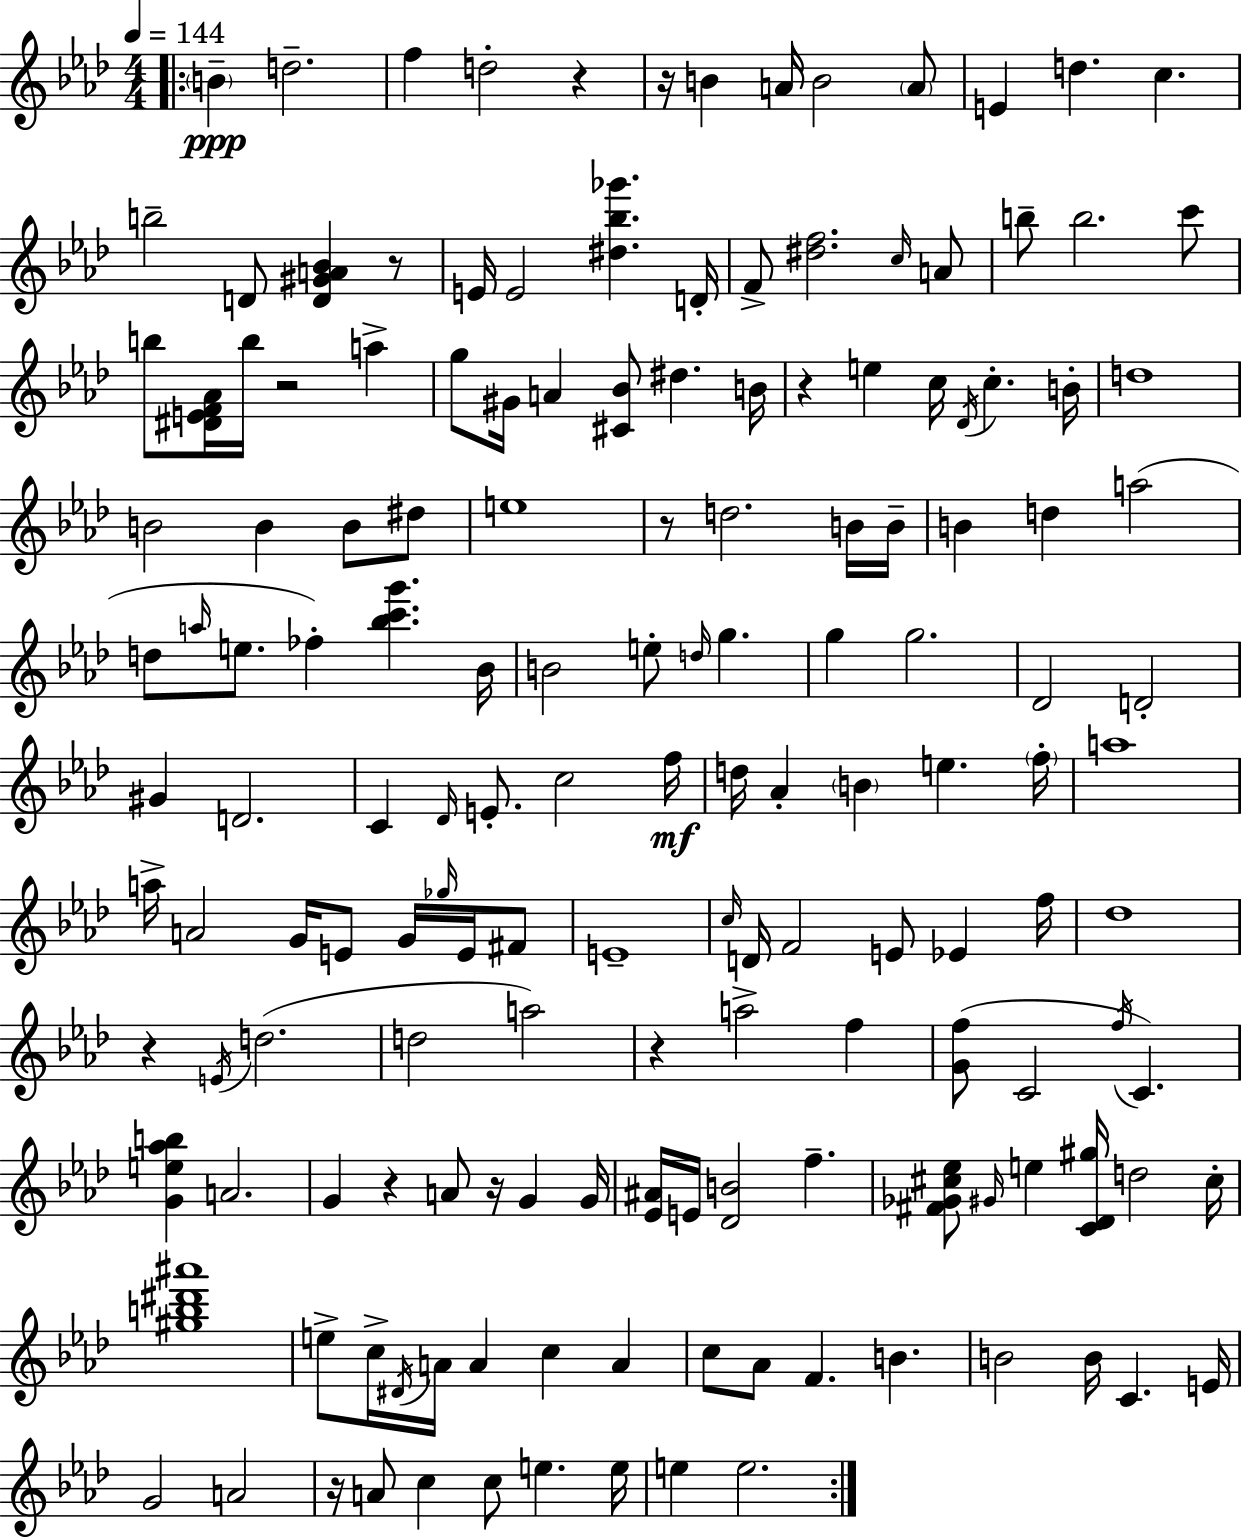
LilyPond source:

{
  \clef treble
  \numericTimeSignature
  \time 4/4
  \key f \minor
  \tempo 4 = 144
  \repeat volta 2 { \bar ".|:" \parenthesize b'4--\ppp d''2.-- | f''4 d''2-. r4 | r16 b'4 a'16 b'2 \parenthesize a'8 | e'4 d''4. c''4. | \break b''2-- d'8 <d' gis' a' bes'>4 r8 | e'16 e'2 <dis'' bes'' ges'''>4. d'16-. | f'8-> <dis'' f''>2. \grace { c''16 } a'8 | b''8-- b''2. c'''8 | \break b''8 <dis' e' f' aes'>16 b''16 r2 a''4-> | g''8 gis'16 a'4 <cis' bes'>8 dis''4. b'16 | r4 e''4 c''16 \acciaccatura { des'16 } c''4.-. b'16-. | d''1 | \break b'2 b'4 b'8 dis''8 | e''1 | r8 d''2. b'16 b'16-- | b'4 d''4 a''2( | \break d''8 \grace { a''16 } e''8. fes''4-.) <bes'' c''' g'''>4. bes'16 | b'2 e''8-. \grace { d''16 } g''4. | g''4 g''2. | des'2 d'2-. | \break gis'4 d'2. | c'4 \grace { des'16 } e'8.-. c''2 f''16\mf | d''16 aes'4-. \parenthesize b'4 e''4. \parenthesize f''16-. | a''1 | \break a''16-> a'2 g'16 e'8 g'16 \grace { ges''16 } e'16 fis'8 | e'1-- | \grace { c''16 } d'16 f'2 e'8 ees'4 f''16 | des''1 | \break r4 \acciaccatura { e'16 }( d''2. | d''2 a''2) | r4 a''2-> f''4 | <g' f''>8( c'2 \acciaccatura { f''16 } c'4.) | \break <g' e'' aes'' b''>4 a'2. | g'4 r4 a'8 r16 g'4 g'16 | <ees' ais'>16 e'16 <des' b'>2 f''4.-- | <fis' ges' cis'' ees''>8 \grace { gis'16 } e''4 <c' des' gis''>16 d''2 cis''16-. | \break <gis'' b'' dis''' ais'''>1 | e''8-> c''16-> \acciaccatura { dis'16 } a'16 a'4 c''4 a'4 | c''8 aes'8 f'4. b'4. | b'2 b'16 c'4. e'16 | \break g'2 a'2 | r16 a'8 c''4 c''8 e''4. e''16 | e''4 e''2. | }
}